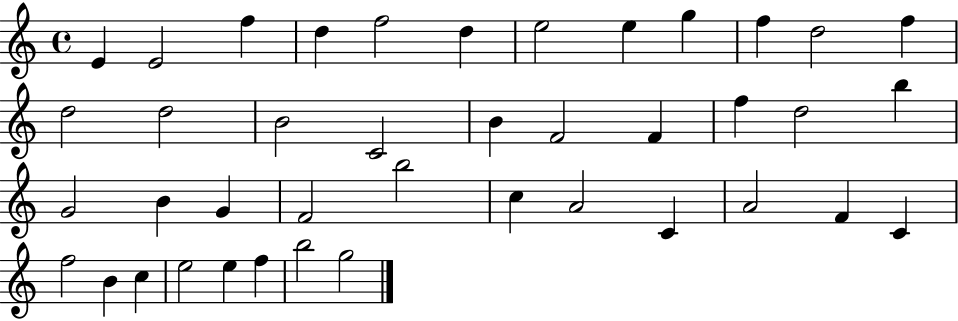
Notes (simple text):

E4/q E4/h F5/q D5/q F5/h D5/q E5/h E5/q G5/q F5/q D5/h F5/q D5/h D5/h B4/h C4/h B4/q F4/h F4/q F5/q D5/h B5/q G4/h B4/q G4/q F4/h B5/h C5/q A4/h C4/q A4/h F4/q C4/q F5/h B4/q C5/q E5/h E5/q F5/q B5/h G5/h